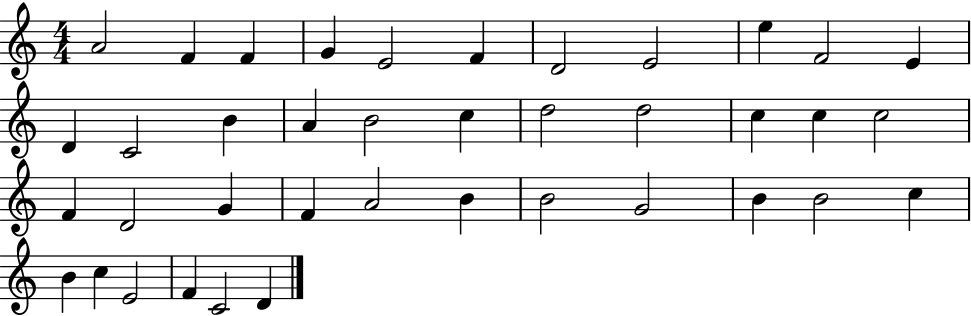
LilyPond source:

{
  \clef treble
  \numericTimeSignature
  \time 4/4
  \key c \major
  a'2 f'4 f'4 | g'4 e'2 f'4 | d'2 e'2 | e''4 f'2 e'4 | \break d'4 c'2 b'4 | a'4 b'2 c''4 | d''2 d''2 | c''4 c''4 c''2 | \break f'4 d'2 g'4 | f'4 a'2 b'4 | b'2 g'2 | b'4 b'2 c''4 | \break b'4 c''4 e'2 | f'4 c'2 d'4 | \bar "|."
}